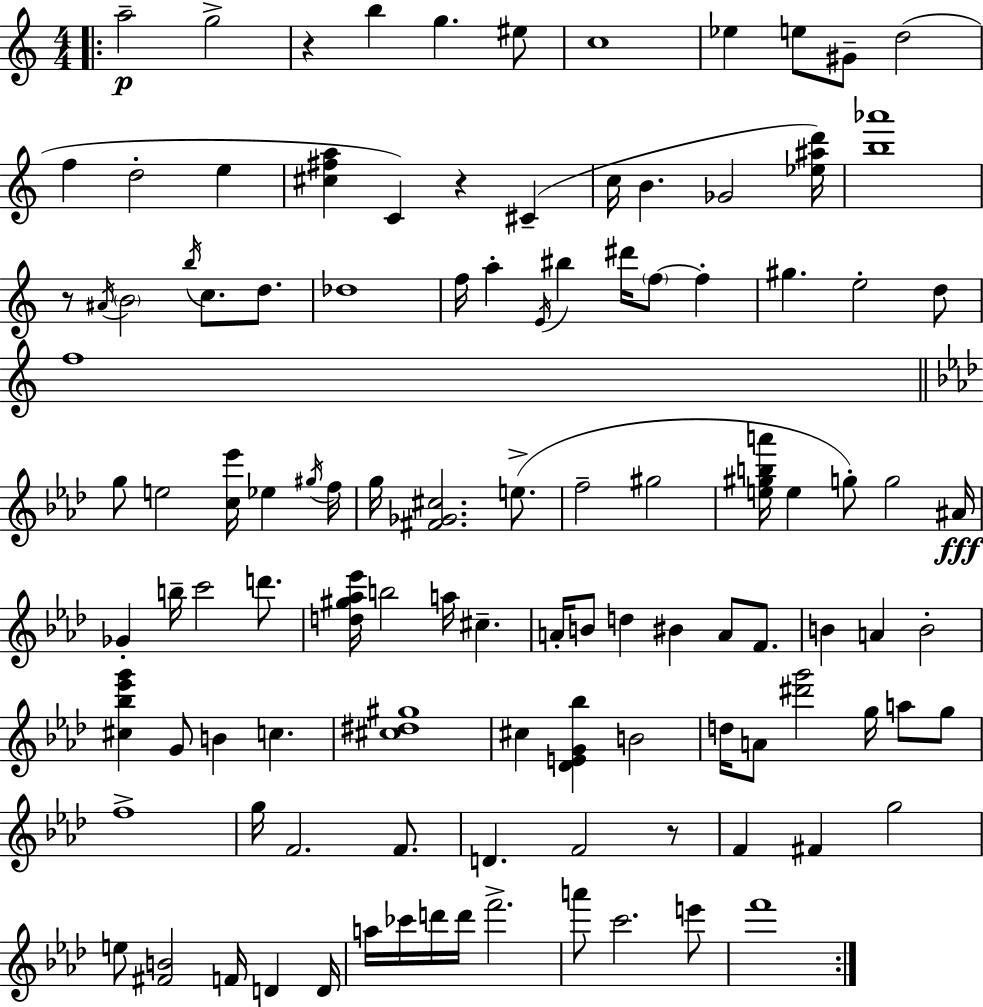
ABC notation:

X:1
T:
M:4/4
L:1/8
K:C
|: !p!!tenuto!a4 !accent!g4 | z2 b2 g3 ^e | c8 | _e2 =e !tenuto!^G (d4 |
f2 .d4 e2 | [^c^fa]2 =C2) z2 (!tenuto!^C2 | c/2 B3 _G4 [_e^ad']/2) | [b_a']8 |
z {/^A/2} B4 {/b/2} c3/2 d3/2 | _d8 | f/2 .a2 {/E/2} ^b2 ^d'/2 f- .f2 | ^g3 .e4 d |
f8 ||
K:Ab
g =e4 [c_e']/2 _e2 {/^g/2} f/2 | g/2 [^F_G^c]6 (!accent!=e3/2 | !tenuto!f4 ^g4 | [=e^g=b=a']/2 =e2 .=g) =g4 !fff!^A/2 |
._G2 !tenuto!=b/2 c'4 =d'3/2 | [=d^gae']/2 =b4 =a/2 !tenuto!^c3 | .=A/2 =B =d2 ^B2 =A F3/2 | =B2 =A2 .=B4 |
[^cbe'g']2 G =B2 =c3 | [^c^d^g]8 | ^c2 [D=EGb]2 =B4 | =d/2 =A [^d'g']4 g/2 =a g |
!accent!f8 | g/2 F6 F3/2 | =D3 F4 z | F2 ^F2 g4 |
=e [^F=B]4 =F/2 =D2 =D/2 | =a/2 _c'/2 =d'/2 =d'/2 !accent!f'6 | =a' c'6 =e' | f'8 :|